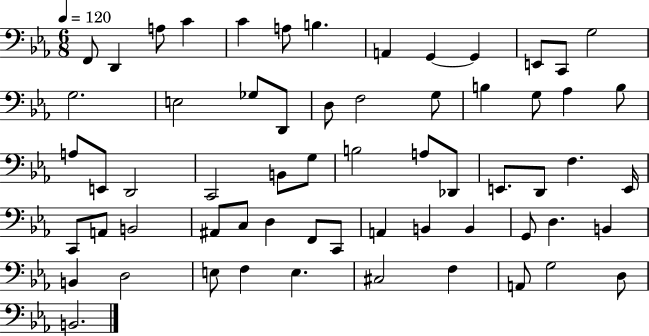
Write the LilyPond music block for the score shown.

{
  \clef bass
  \numericTimeSignature
  \time 6/8
  \key ees \major
  \tempo 4 = 120
  f,8 d,4 a8 c'4 | c'4 a8 b4. | a,4 g,4~ g,4 | e,8 c,8 g2 | \break g2. | e2 ges8 d,8 | d8 f2 g8 | b4 g8 aes4 b8 | \break a8 e,8 d,2 | c,2 b,8 g8 | b2 a8 des,8 | e,8. d,8 f4. e,16 | \break c,8 a,8 b,2 | ais,8 c8 d4 f,8 c,8 | a,4 b,4 b,4 | g,8 d4. b,4 | \break b,4 d2 | e8 f4 e4. | cis2 f4 | a,8 g2 d8 | \break b,2. | \bar "|."
}